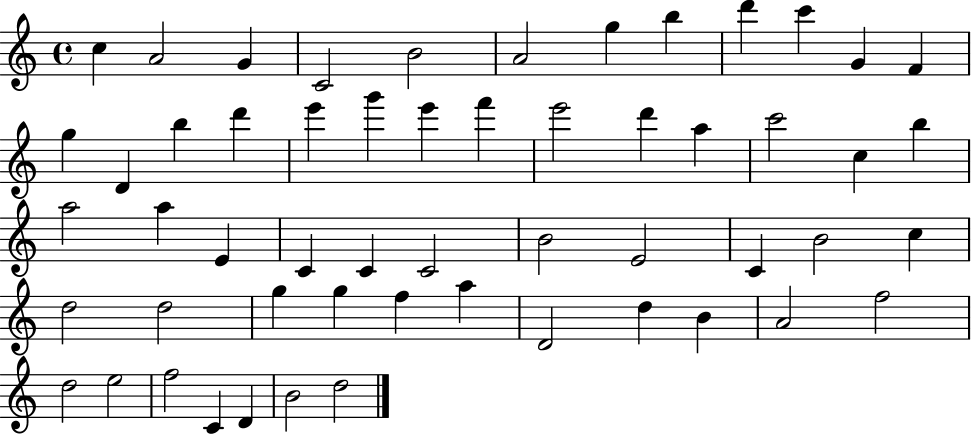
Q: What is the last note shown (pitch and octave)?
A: D5